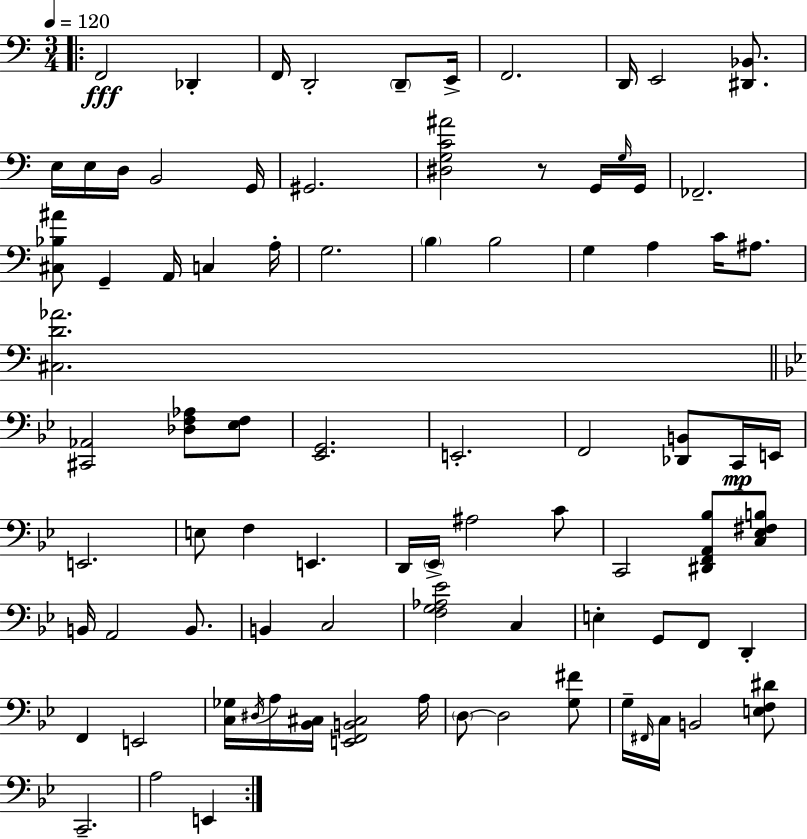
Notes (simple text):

F2/h Db2/q F2/s D2/h D2/e E2/s F2/h. D2/s E2/h [D#2,Bb2]/e. E3/s E3/s D3/s B2/h G2/s G#2/h. [D#3,G3,C4,A#4]/h R/e G2/s {G3/s} G2/s Fb2/h. [C#3,Bb3,A#4]/e G2/q A2/s C3/q A3/s G3/h. B3/q B3/h G3/q A3/q C4/s A#3/e. [C#3,D4,Ab4]/h. [C#2,Ab2]/h [Db3,F3,Ab3]/e [Eb3,F3]/e [Eb2,G2]/h. E2/h. F2/h [Db2,B2]/e C2/s E2/s E2/h. E3/e F3/q E2/q. D2/s Eb2/s A#3/h C4/e C2/h [D#2,F2,A2,Bb3]/e [C3,Eb3,F#3,B3]/e B2/s A2/h B2/e. B2/q C3/h [F3,G3,Ab3,Eb4]/h C3/q E3/q G2/e F2/e D2/q F2/q E2/h [C3,Gb3]/s {D#3/s} A3/s [Bb2,C#3]/s [E2,F2,B2,C#3]/h A3/s D3/e D3/h [G3,F#4]/e G3/s {F#2/s} C3/s B2/h [E3,F3,D#4]/e C2/h. A3/h E2/q